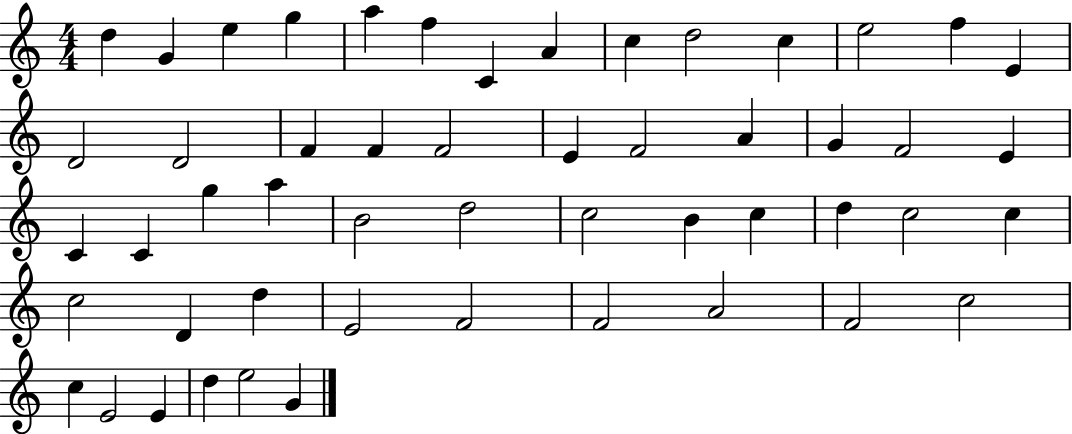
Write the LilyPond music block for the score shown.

{
  \clef treble
  \numericTimeSignature
  \time 4/4
  \key c \major
  d''4 g'4 e''4 g''4 | a''4 f''4 c'4 a'4 | c''4 d''2 c''4 | e''2 f''4 e'4 | \break d'2 d'2 | f'4 f'4 f'2 | e'4 f'2 a'4 | g'4 f'2 e'4 | \break c'4 c'4 g''4 a''4 | b'2 d''2 | c''2 b'4 c''4 | d''4 c''2 c''4 | \break c''2 d'4 d''4 | e'2 f'2 | f'2 a'2 | f'2 c''2 | \break c''4 e'2 e'4 | d''4 e''2 g'4 | \bar "|."
}